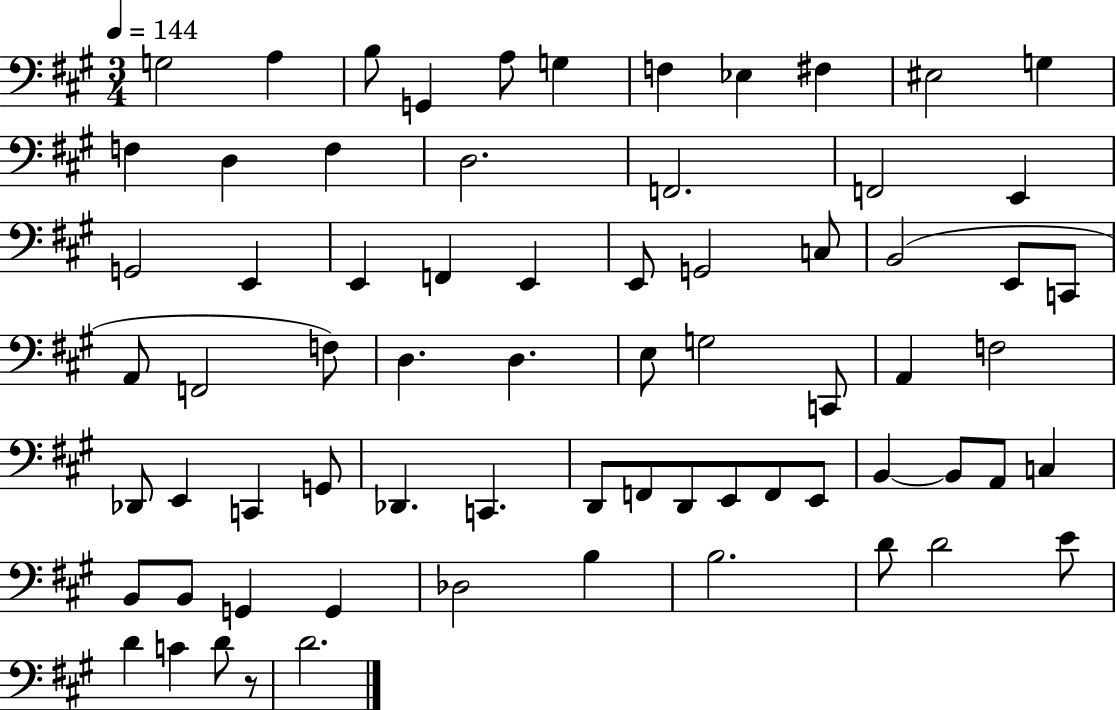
{
  \clef bass
  \numericTimeSignature
  \time 3/4
  \key a \major
  \tempo 4 = 144
  g2 a4 | b8 g,4 a8 g4 | f4 ees4 fis4 | eis2 g4 | \break f4 d4 f4 | d2. | f,2. | f,2 e,4 | \break g,2 e,4 | e,4 f,4 e,4 | e,8 g,2 c8 | b,2( e,8 c,8 | \break a,8 f,2 f8) | d4. d4. | e8 g2 c,8 | a,4 f2 | \break des,8 e,4 c,4 g,8 | des,4. c,4. | d,8 f,8 d,8 e,8 f,8 e,8 | b,4~ b,8 a,8 c4 | \break b,8 b,8 g,4 g,4 | des2 b4 | b2. | d'8 d'2 e'8 | \break d'4 c'4 d'8 r8 | d'2. | \bar "|."
}